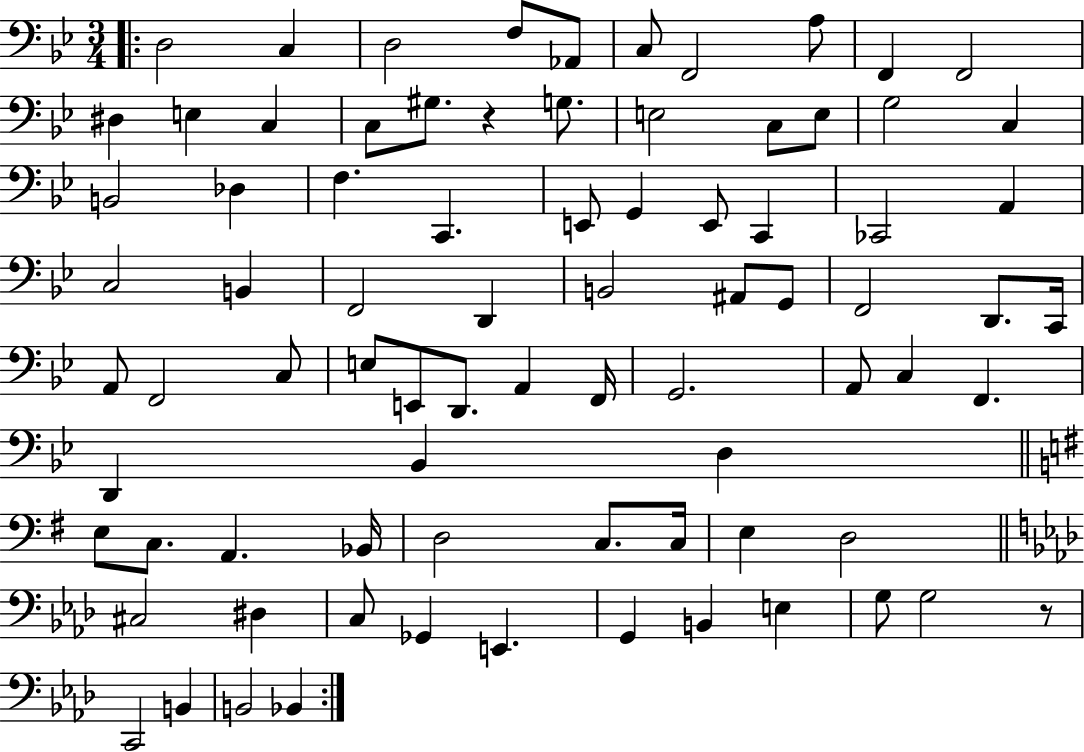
X:1
T:
M:3/4
L:1/8
K:Bb clef=bass
|: D,4 C,2 | D,4 F, _A,, | C, F,,4 A, | F,,2 F,,4 |
^D,2 =E,2 C,2 | C, ^G,3/2 z2 =G,3/2 | =E,4 C, =E, | G,4 C,2 |
=B,,4 _D,2 | F,3 C,,3 | =E,, G,,2 =E,, C,,2 | _C,,4 A,,2 |
C,4 =B,,2 | F,,4 D,,2 | =B,,4 ^A,, G,, | F,,4 D,,3/2 C,,/2 |
A,, F,,4 C, | =E, =E,, D,,3/2 A,,2 F,,/2 | G,,6 | A,, C,2 F,,3 |
D,,2 B,,2 D,2 ||
K:Em clef=bass
E, C,3/2 A,,3 _B,,/2 | D,4 C,3/2 C,/2 | E,2 D,4 ||
K:Fm clef=bass
^C,4 ^D,2 | C, _G,,2 =E,,3 | G,,2 =B,,2 =E,2 | G, G,4 z |
C,,4 =B,,2 | =B,,4 _B,,2 :|